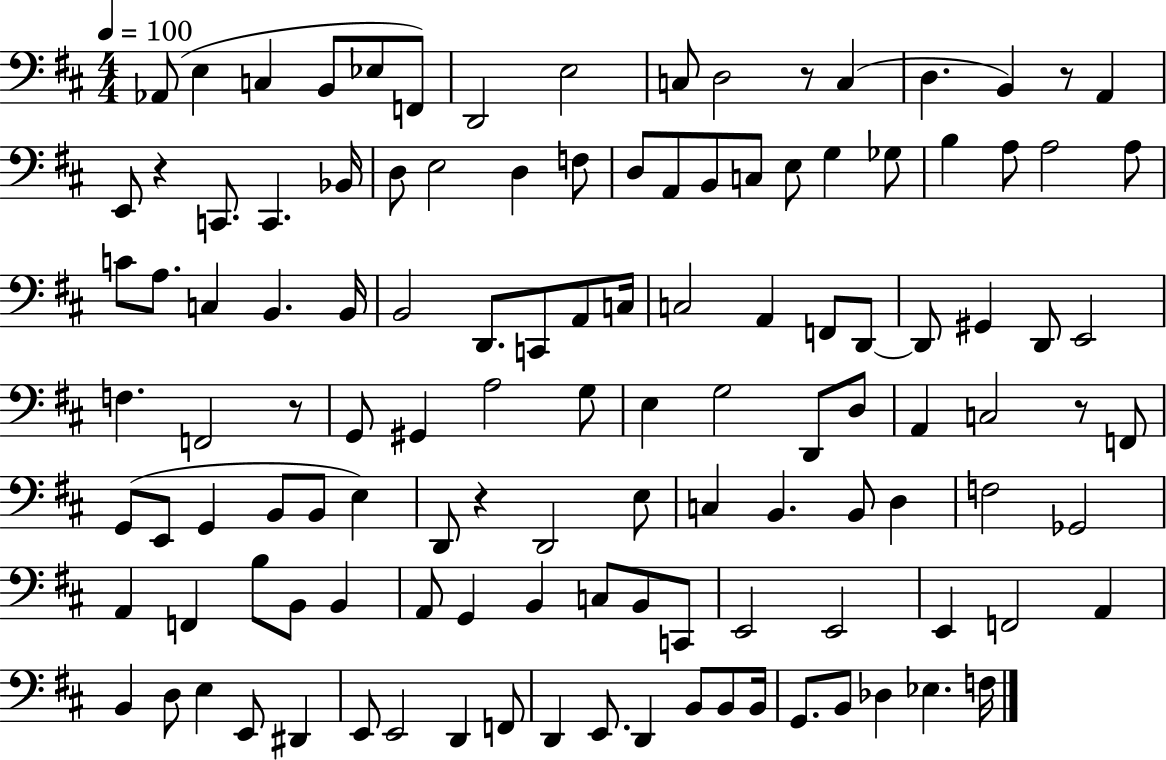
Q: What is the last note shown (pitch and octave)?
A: F3